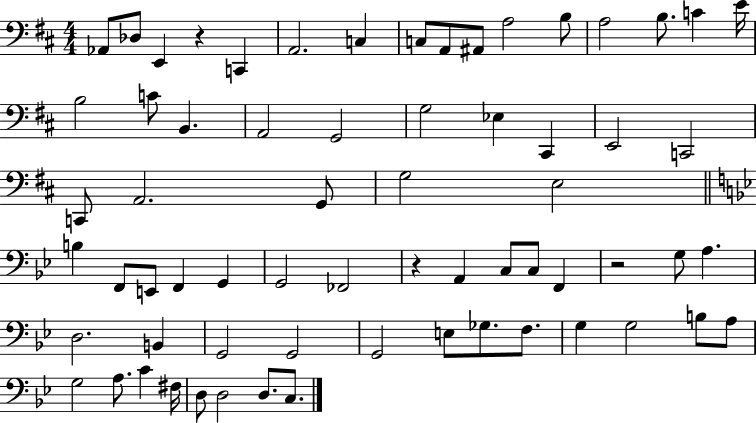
X:1
T:
M:4/4
L:1/8
K:D clef=bass
_A,, _D, E,,2 z2 =C,,2 | A,,6 =C,2 | =C, A,, ^A,, =A,4 B, | A,4 B,3/2 =C2 E/2 |
B,4 =C B,,3 | A,,4 G,,4 | G,4 _E,2 C,,2 | E,,4 =C,,4 |
=C,, A,,6 G,, | G,4 E,4 ||
K:Bb clef=bass
=B,2 F,, =E,, F,,2 G,,2 | G,,4 _F,,4 | z2 A,,2 C, C, F,,2 | z4 G, A,3 |
D,6 =B,,2 | G,,4 G,,4 | G,,4 =E, _G,3/2 F,3/2 | G,2 G,4 =B, A, |
G,4 A,3/2 C2 ^F,/2 | D, D,4 D,3/2 C,3/2 |]